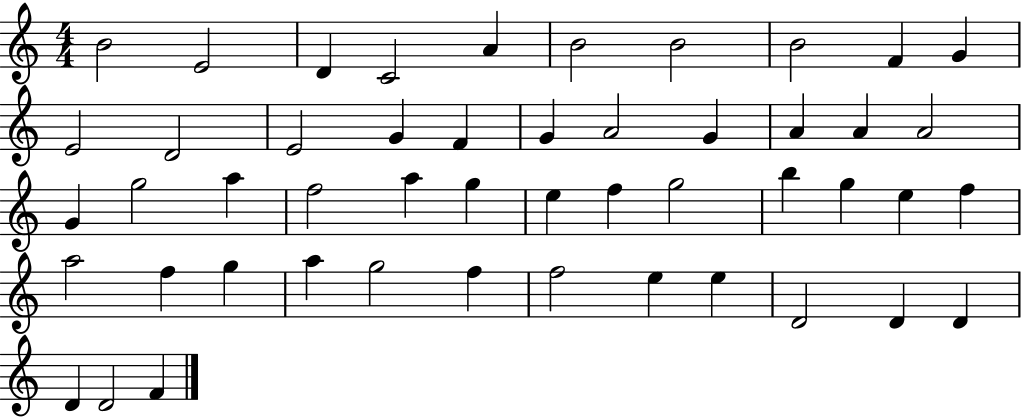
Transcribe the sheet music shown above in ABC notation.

X:1
T:
M:4/4
L:1/8
K:C
B4 E4 | D2 C4 A2 | B4 B4 | B4 F2 G2 |
E4 D4 | E4 G2 F2 | G2 A4 G2 | A2 A2 A4 |
G2 g4 a2 | f4 a2 g2 | e2 f2 g4 | b2 g2 e2 f2 |
a4 f2 g2 | a2 g4 f2 | f4 e2 e2 | D4 D2 D2 |
D2 D4 F2 |]